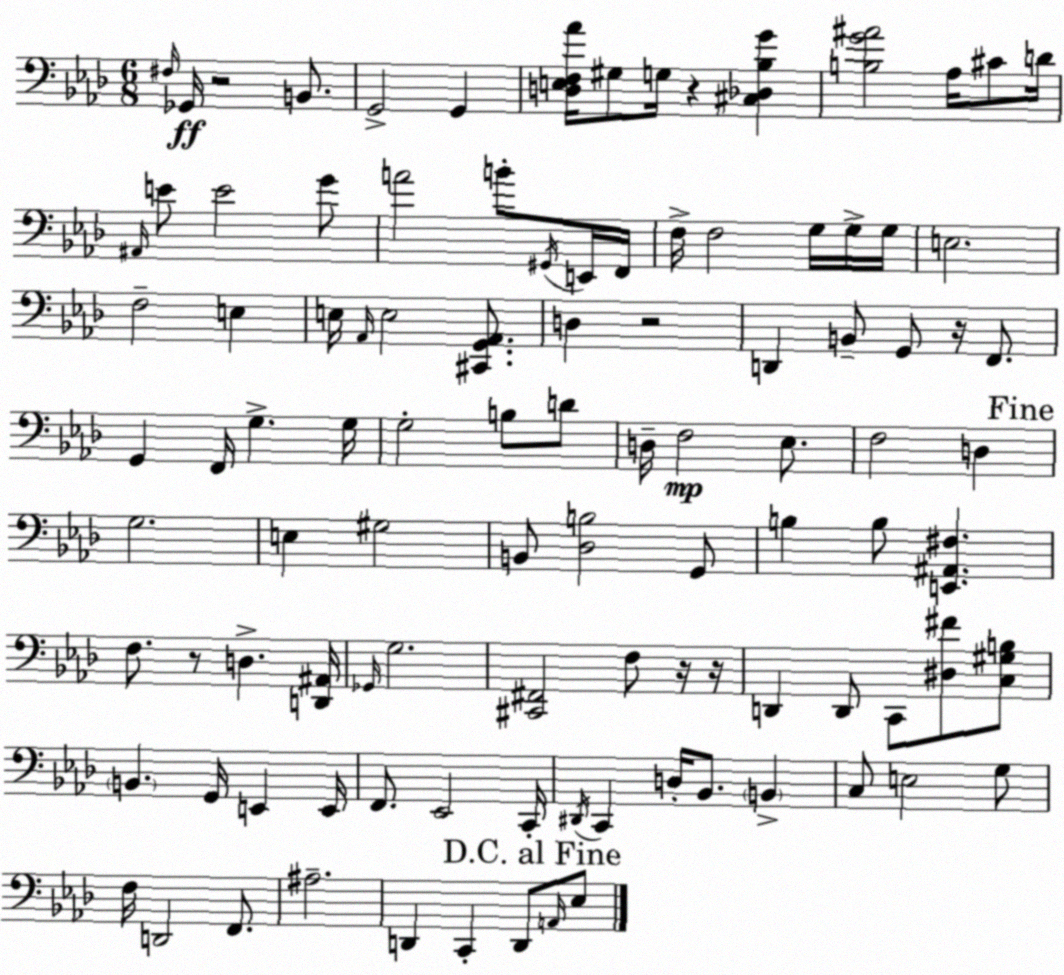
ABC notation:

X:1
T:
M:6/8
L:1/8
K:Fm clef=bass
{^F,/2} !ff!_G,,/2 z4 =B,,3/2 | !accent!G,,4 G,,2 | [=D,=E,F,A]/2 ^G, =G,/2 z2 [^C,_D,B,=G]2 | [=B,G^A]4 _A,/2 ^C =D/2 |
{^A,,/2} =E =E4 G | =A4 .=B {/^G,,/2} =E,,/2 F,,/2 | !accent!F,/2 F,4 G,/2 !accent!G,/2 G,/2 | =E,6 |
!tenuto!F,4 =E,2 | =E,/2 {A,,/2} =E,4 [^C,,G,,A,,]3/2 | =D,2 z4 | =D,,2 !tenuto!=B,, G,, z/2 F,,3/2 |
G,,2 F,,/2 !accent!G,3 G,/2 | .G,4 =B, =D | !tenuto!=D,/2 !mp!F,4 E,3/2 | F,4 =D,2 "^Fine"|
G,6 | =E,2 ^G,4 | =B,, [D,=B,]4 G,, | =B,2 =B, [=E,,^A,,^F,]3 |
F,3/2 z !accent!=D,3 [=D,,^A,,]/2 | {_G,,/2} =G,6 | [^C,,^F,,]4 =F, z/2 z/2 | =D,,2 =D,, C,, [^D,^F] [C,^G,=B,] |
=B,,3 G,,/2 =E,,2 =E,,/2 | F,,3/2 E,,4 .C,,/2 | {/^D,,/2} C,,2 .=D,/2 B,,3/2 !accent!=B,,2 | C, =E,4 G, |
F,/2 =D,,4 F,,3/2 | !tenuto!^A,6 | =D,,2 .C,,2 =D,, {=A,,/2} E, "^D.C. al Fine"|]